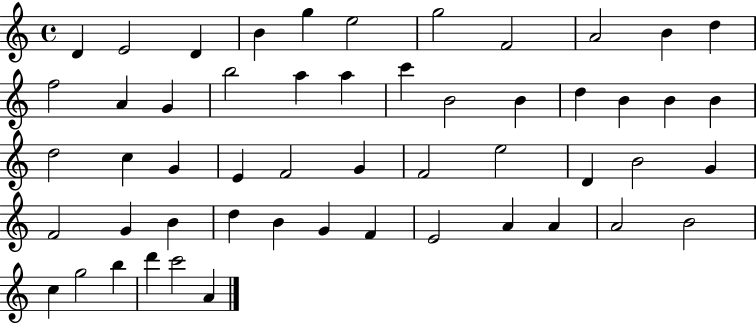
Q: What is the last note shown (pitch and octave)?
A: A4